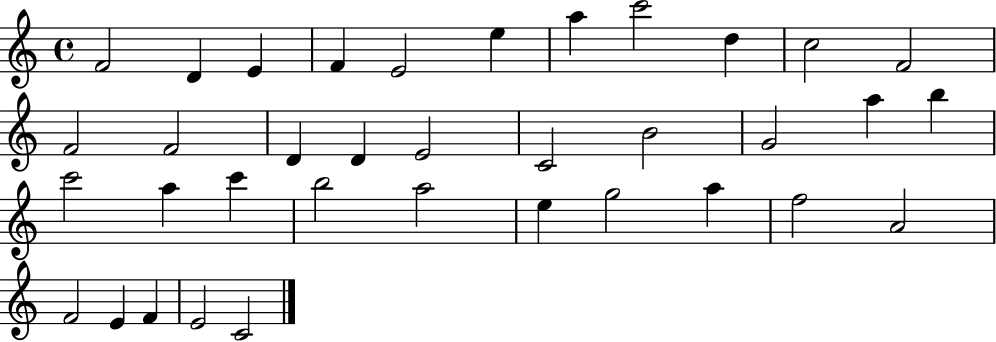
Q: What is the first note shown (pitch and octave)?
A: F4